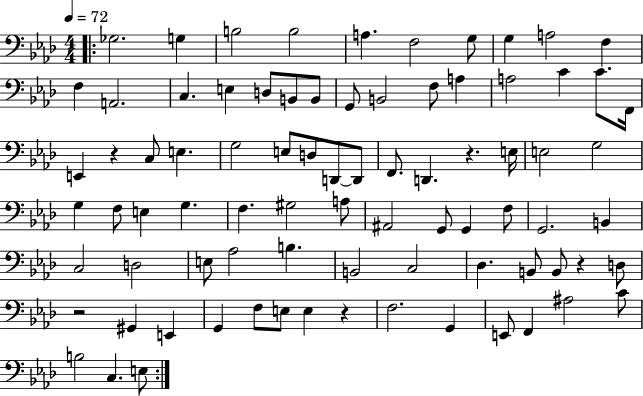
{
  \clef bass
  \numericTimeSignature
  \time 4/4
  \key aes \major
  \tempo 4 = 72
  \repeat volta 2 { \bar ".|:" ges2. g4 | b2 b2 | a4. f2 g8 | g4 a2 f4 | \break f4 a,2. | c4. e4 d8 b,8 b,8 | g,8 b,2 f8 a4 | a2 c'4 c'8. f,16 | \break e,4 r4 c8 e4. | g2 e8 d8 d,8~ d,8 | f,8. d,4. r4. e16 | e2 g2 | \break g4 f8 e4 g4. | f4. gis2 a8 | ais,2 g,8 g,4 f8 | g,2. b,4 | \break c2 d2 | e8 aes2 b4. | b,2 c2 | des4. b,8 b,8 r4 d8 | \break r2 gis,4 e,4 | g,4 f8 e8 e4 r4 | f2. g,4 | e,8 f,4 ais2 c'8 | \break b2 c4. e8 | }
}